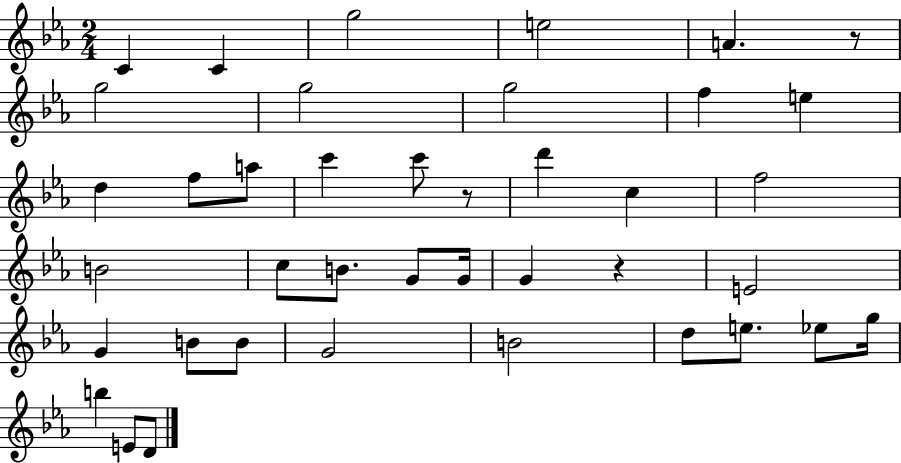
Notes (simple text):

C4/q C4/q G5/h E5/h A4/q. R/e G5/h G5/h G5/h F5/q E5/q D5/q F5/e A5/e C6/q C6/e R/e D6/q C5/q F5/h B4/h C5/e B4/e. G4/e G4/s G4/q R/q E4/h G4/q B4/e B4/e G4/h B4/h D5/e E5/e. Eb5/e G5/s B5/q E4/e D4/e